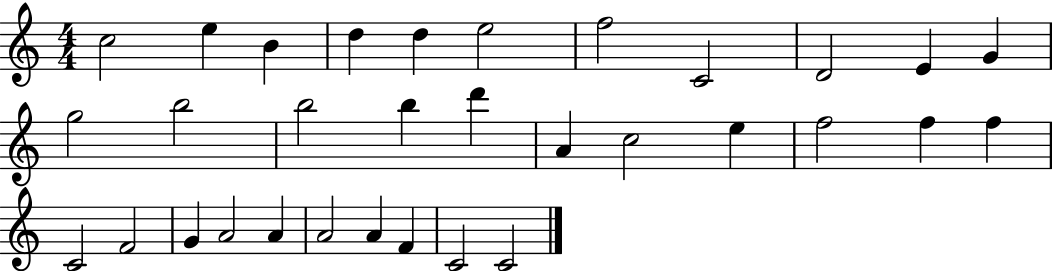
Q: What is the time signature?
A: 4/4